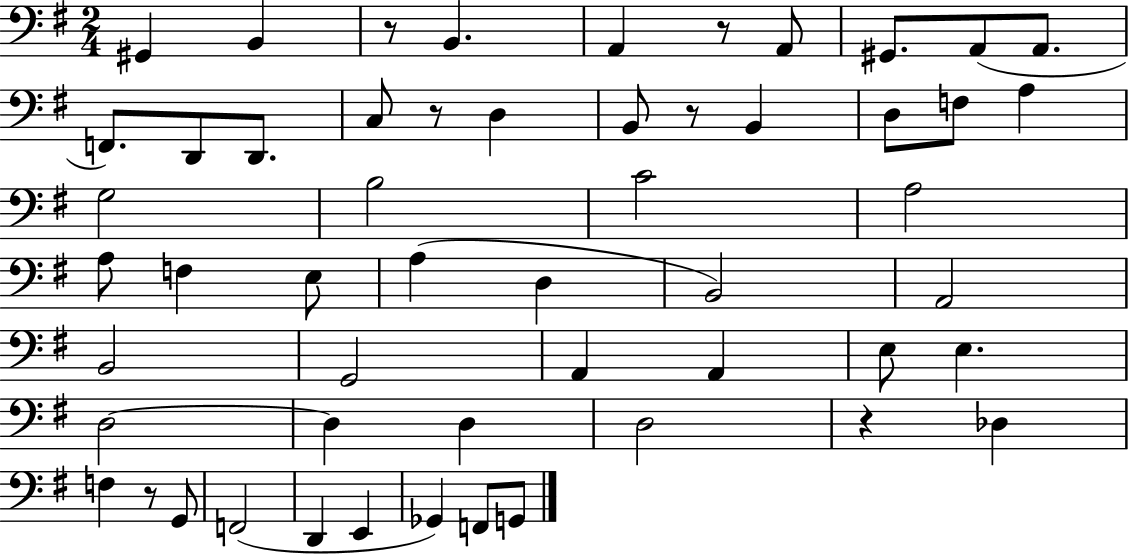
{
  \clef bass
  \numericTimeSignature
  \time 2/4
  \key g \major
  gis,4 b,4 | r8 b,4. | a,4 r8 a,8 | gis,8. a,8( a,8. | \break f,8.) d,8 d,8. | c8 r8 d4 | b,8 r8 b,4 | d8 f8 a4 | \break g2 | b2 | c'2 | a2 | \break a8 f4 e8 | a4( d4 | b,2) | a,2 | \break b,2 | g,2 | a,4 a,4 | e8 e4. | \break d2~ | d4 d4 | d2 | r4 des4 | \break f4 r8 g,8 | f,2( | d,4 e,4 | ges,4) f,8 g,8 | \break \bar "|."
}